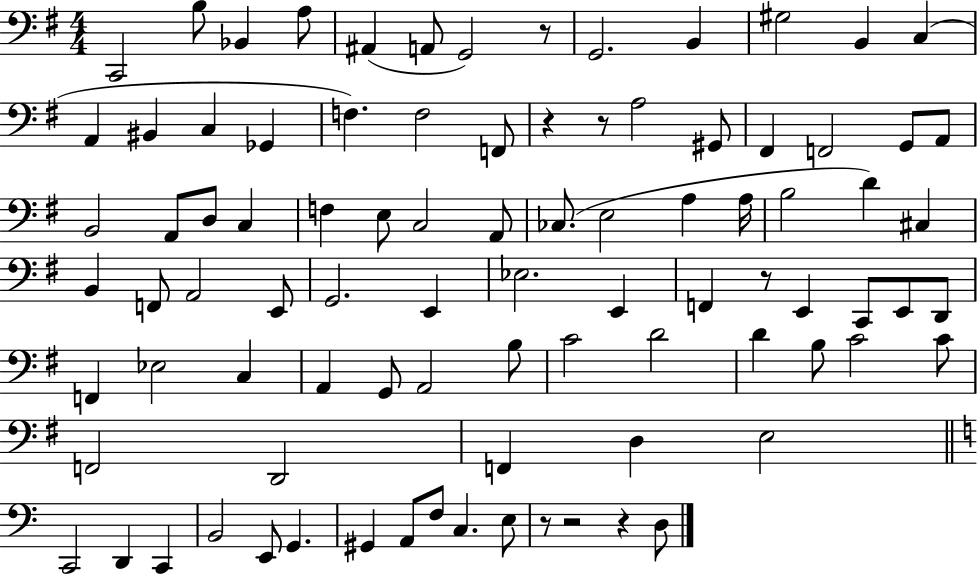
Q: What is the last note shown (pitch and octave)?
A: D3